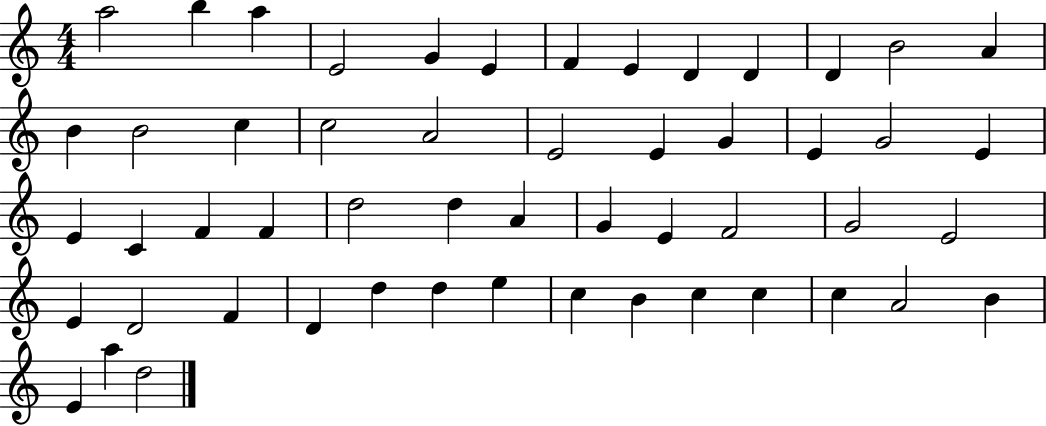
{
  \clef treble
  \numericTimeSignature
  \time 4/4
  \key c \major
  a''2 b''4 a''4 | e'2 g'4 e'4 | f'4 e'4 d'4 d'4 | d'4 b'2 a'4 | \break b'4 b'2 c''4 | c''2 a'2 | e'2 e'4 g'4 | e'4 g'2 e'4 | \break e'4 c'4 f'4 f'4 | d''2 d''4 a'4 | g'4 e'4 f'2 | g'2 e'2 | \break e'4 d'2 f'4 | d'4 d''4 d''4 e''4 | c''4 b'4 c''4 c''4 | c''4 a'2 b'4 | \break e'4 a''4 d''2 | \bar "|."
}